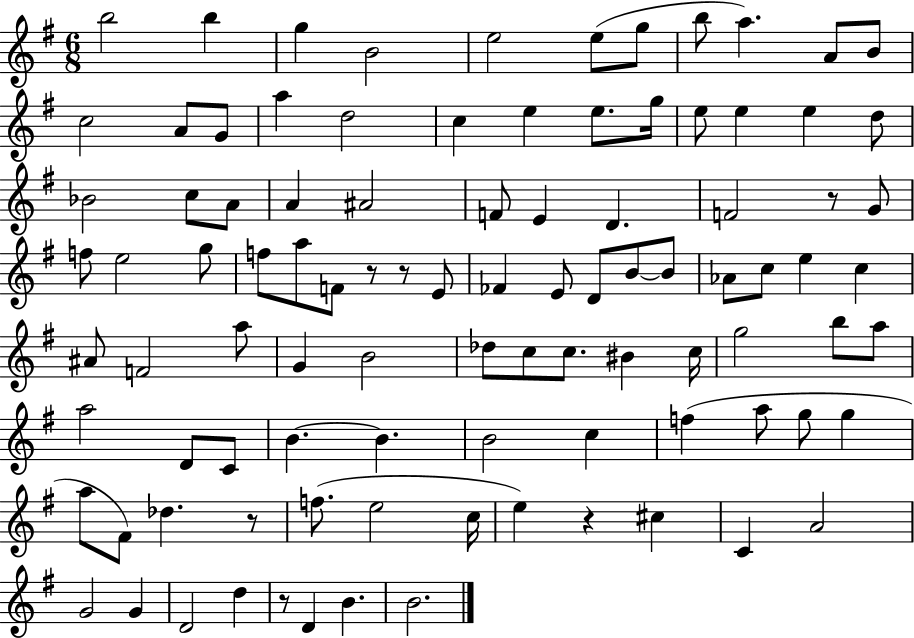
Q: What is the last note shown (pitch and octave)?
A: B4